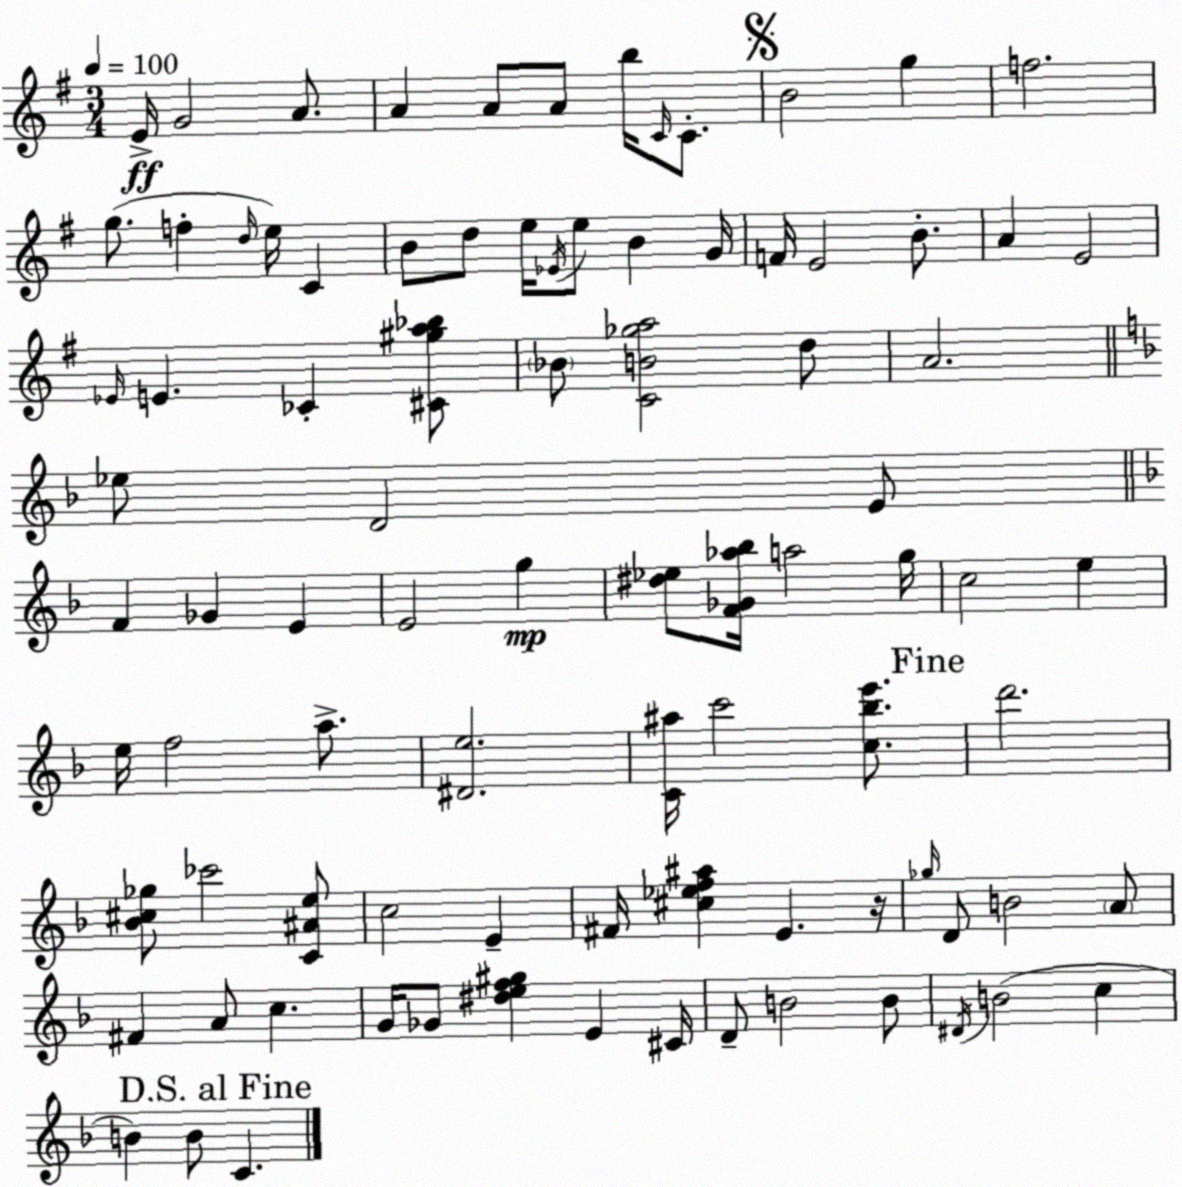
X:1
T:
M:3/4
L:1/8
Q:1/4=100
K:G
!ff!!accent!E/2 G4 A3/2 | A2 A A b/2 {C/2} .C3/2 !segno!| B4 g2 | =f6 |
(g3/2 .=f2 {d/2} e/2) C2 | B d e/2 {/_E/2} =e B2 G/2 | =F/2 E4 .B3/2 | A2 E4 |
{_E/2} =E3 ._C2 [^C^ga_b] | _B [C=B_ga]4 d | A6 ||
K:F
_e D4 =E ||
K:F
F2 _G2 E2 | E4 !mp!g2 | [^d_e] [F_G_ab]/2 =a4 =g/2 | c4 e2 |
e/2 f4 !accent!a3/2 | [^De]6 | [C^a]/2 c'4 [cbe']3/2 "^Fine"| d'6 |
[B^c_g] _c'4 [=C^Ae] | c4 !tenuto!E2 | ^F/2 [^c_e=f^a]2 =E3 z/2 | {_g/2} D =B4 A |
^F2 A c3 | G/2 _G [^def^g]2 E2 ^C/2 | !tenuto!D =B4 =B | {/^D/2} (=B4 c2 |
=B2) =B C3 "^D.S. al Fine"|]